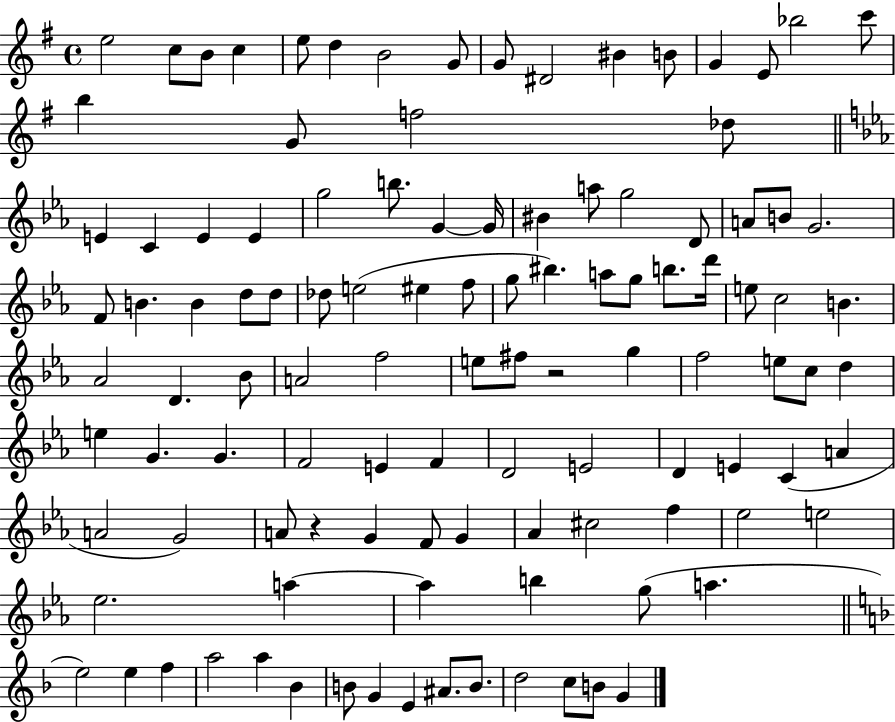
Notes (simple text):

E5/h C5/e B4/e C5/q E5/e D5/q B4/h G4/e G4/e D#4/h B#4/q B4/e G4/q E4/e Bb5/h C6/e B5/q G4/e F5/h Db5/e E4/q C4/q E4/q E4/q G5/h B5/e. G4/q G4/s B#4/q A5/e G5/h D4/e A4/e B4/e G4/h. F4/e B4/q. B4/q D5/e D5/e Db5/e E5/h E#5/q F5/e G5/e B#5/q. A5/e G5/e B5/e. D6/s E5/e C5/h B4/q. Ab4/h D4/q. Bb4/e A4/h F5/h E5/e F#5/e R/h G5/q F5/h E5/e C5/e D5/q E5/q G4/q. G4/q. F4/h E4/q F4/q D4/h E4/h D4/q E4/q C4/q A4/q A4/h G4/h A4/e R/q G4/q F4/e G4/q Ab4/q C#5/h F5/q Eb5/h E5/h Eb5/h. A5/q A5/q B5/q G5/e A5/q. E5/h E5/q F5/q A5/h A5/q Bb4/q B4/e G4/q E4/q A#4/e. B4/e. D5/h C5/e B4/e G4/q